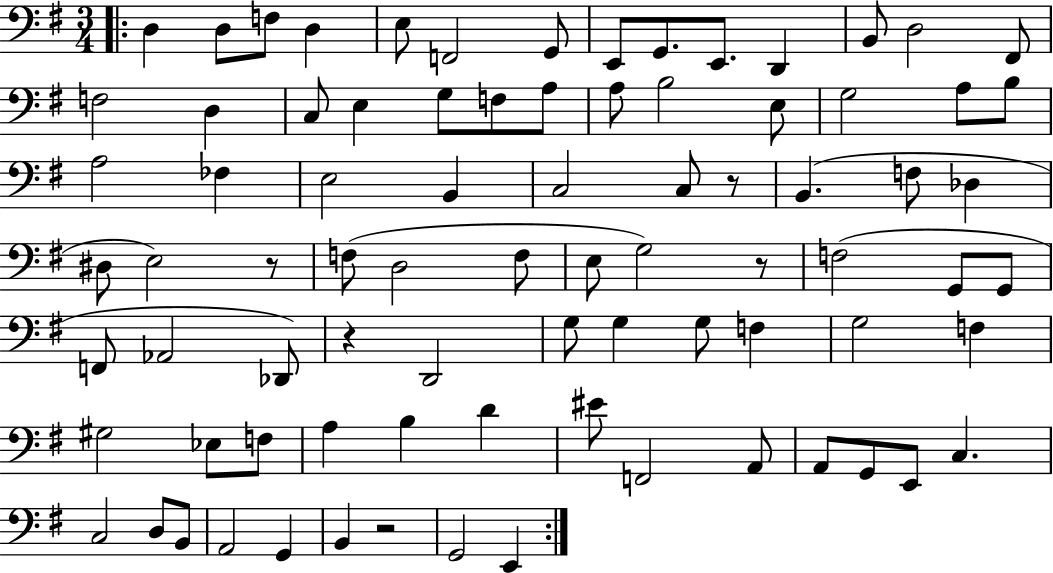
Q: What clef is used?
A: bass